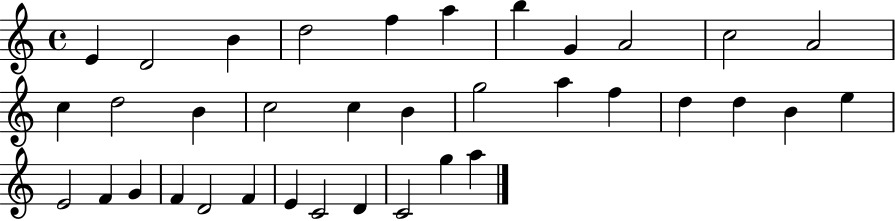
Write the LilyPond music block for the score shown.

{
  \clef treble
  \time 4/4
  \defaultTimeSignature
  \key c \major
  e'4 d'2 b'4 | d''2 f''4 a''4 | b''4 g'4 a'2 | c''2 a'2 | \break c''4 d''2 b'4 | c''2 c''4 b'4 | g''2 a''4 f''4 | d''4 d''4 b'4 e''4 | \break e'2 f'4 g'4 | f'4 d'2 f'4 | e'4 c'2 d'4 | c'2 g''4 a''4 | \break \bar "|."
}